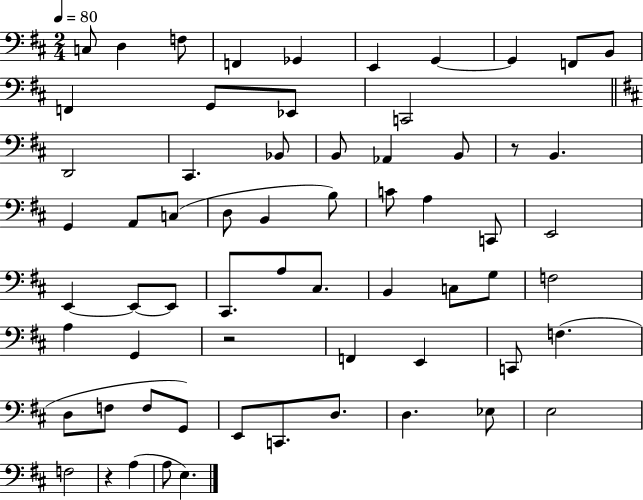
{
  \clef bass
  \numericTimeSignature
  \time 2/4
  \key d \major
  \tempo 4 = 80
  c8 d4 f8 | f,4 ges,4 | e,4 g,4~ | g,4 f,8 b,8 | \break f,4 g,8 ees,8 | c,2 | \bar "||" \break \key b \minor d,2 | cis,4. bes,8 | b,8 aes,4 b,8 | r8 b,4. | \break g,4 a,8 c8( | d8 b,4 b8) | c'8 a4 c,8 | e,2 | \break e,4~ e,8~ e,8 | cis,8. a8 cis8. | b,4 c8 g8 | f2 | \break a4 g,4 | r2 | f,4 e,4 | c,8 f4.( | \break d8 f8 f8 g,8) | e,8 c,8. d8. | d4. ees8 | e2 | \break f2 | r4 a4( | a8 e4.) | \bar "|."
}